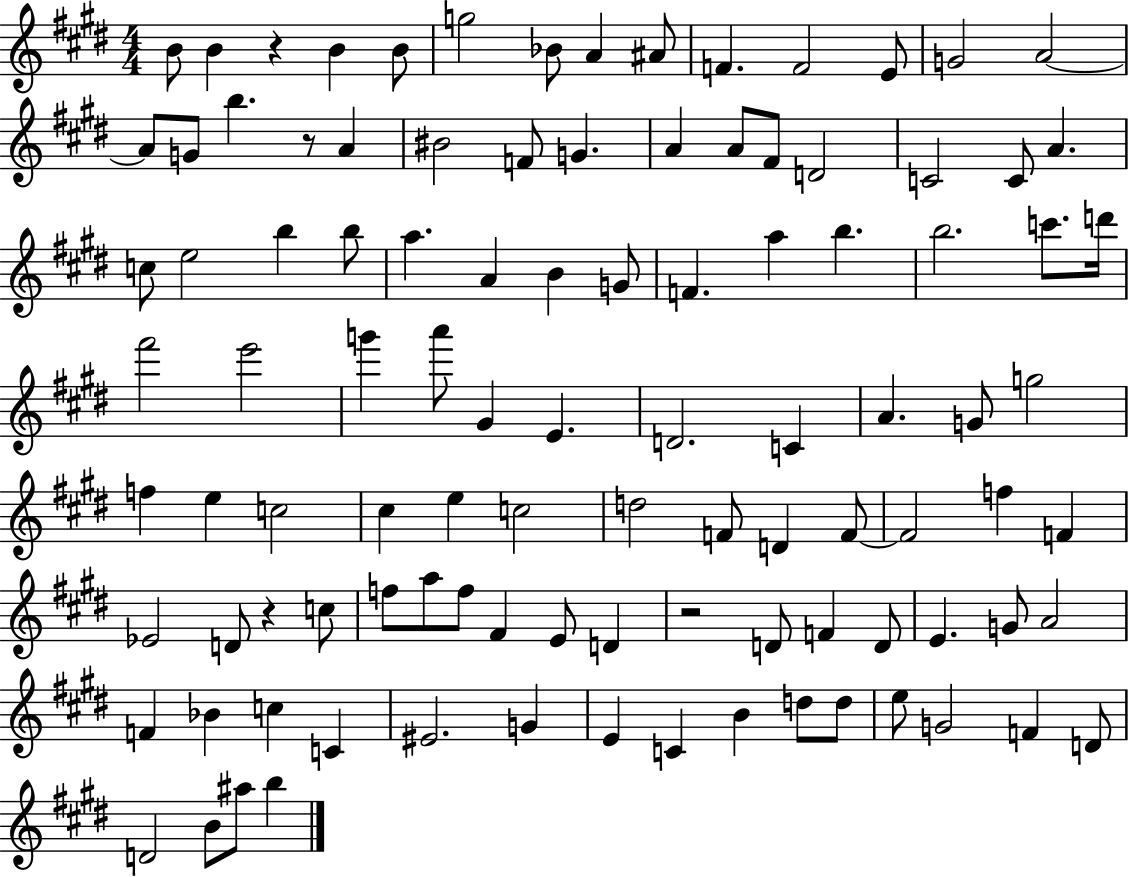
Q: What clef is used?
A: treble